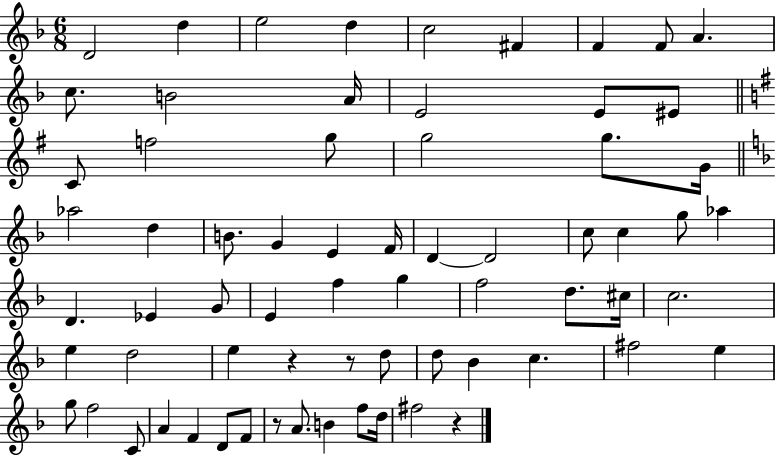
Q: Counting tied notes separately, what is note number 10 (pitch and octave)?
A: C5